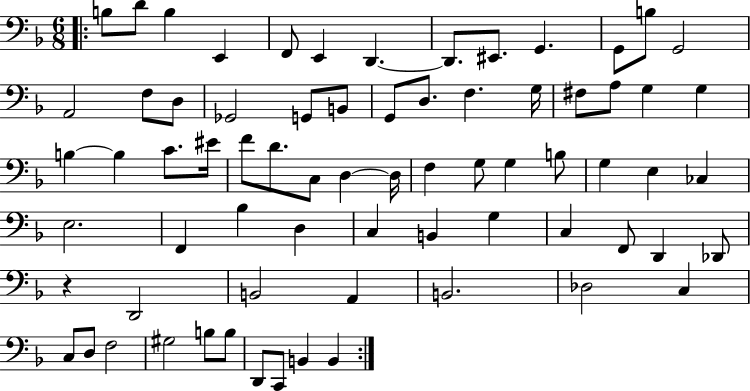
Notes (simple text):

B3/e D4/e B3/q E2/q F2/e E2/q D2/q. D2/e. E#2/e. G2/q. G2/e B3/e G2/h A2/h F3/e D3/e Gb2/h G2/e B2/e G2/e D3/e. F3/q. G3/s F#3/e A3/e G3/q G3/q B3/q B3/q C4/e. E#4/s F4/e D4/e. C3/e D3/q D3/s F3/q G3/e G3/q B3/e G3/q E3/q Cb3/q E3/h. F2/q Bb3/q D3/q C3/q B2/q G3/q C3/q F2/e D2/q Db2/e R/q D2/h B2/h A2/q B2/h. Db3/h C3/q C3/e D3/e F3/h G#3/h B3/e B3/e D2/e C2/e B2/q B2/q